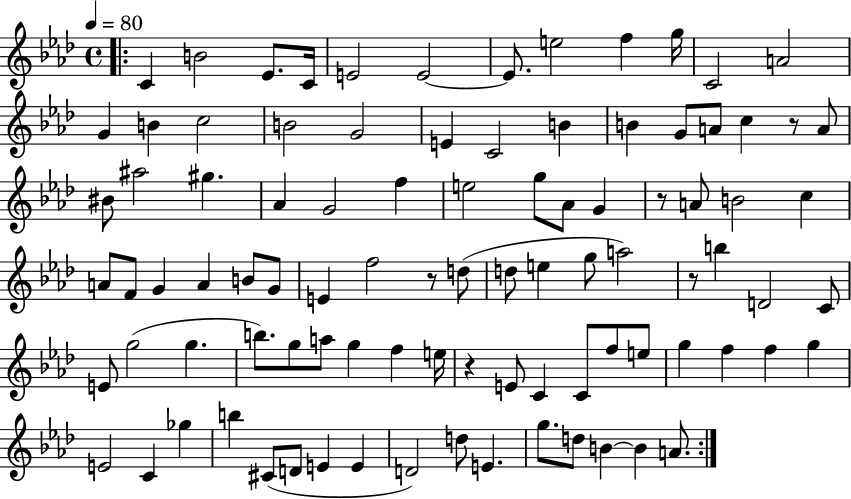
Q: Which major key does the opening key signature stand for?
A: Ab major